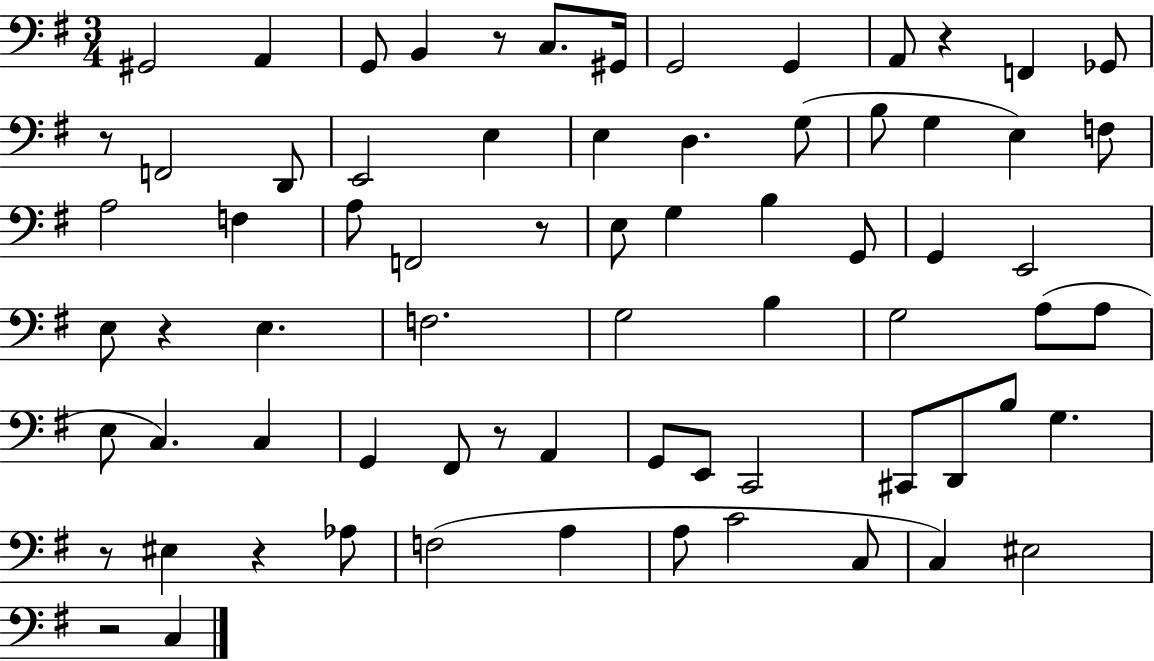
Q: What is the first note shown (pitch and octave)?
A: G#2